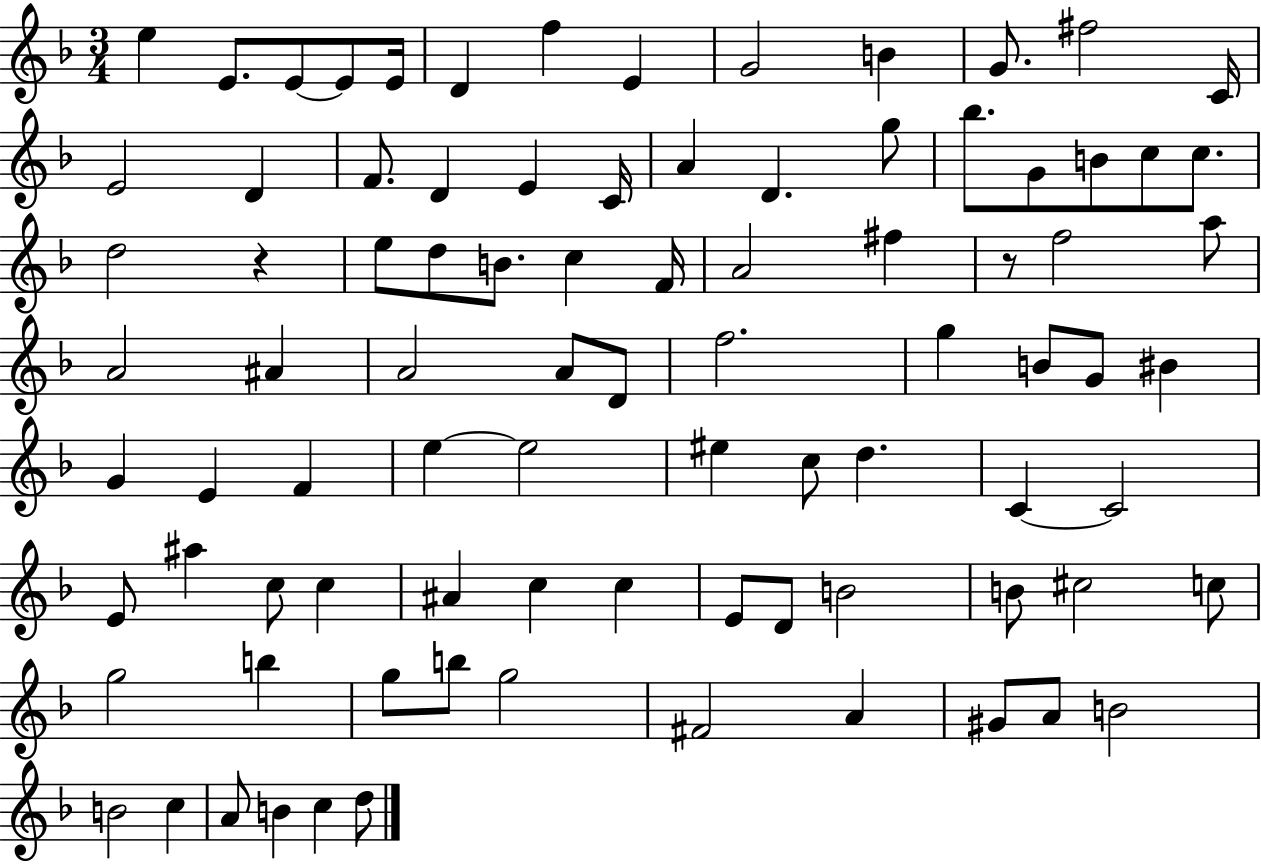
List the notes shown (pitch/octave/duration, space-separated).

E5/q E4/e. E4/e E4/e E4/s D4/q F5/q E4/q G4/h B4/q G4/e. F#5/h C4/s E4/h D4/q F4/e. D4/q E4/q C4/s A4/q D4/q. G5/e Bb5/e. G4/e B4/e C5/e C5/e. D5/h R/q E5/e D5/e B4/e. C5/q F4/s A4/h F#5/q R/e F5/h A5/e A4/h A#4/q A4/h A4/e D4/e F5/h. G5/q B4/e G4/e B#4/q G4/q E4/q F4/q E5/q E5/h E#5/q C5/e D5/q. C4/q C4/h E4/e A#5/q C5/e C5/q A#4/q C5/q C5/q E4/e D4/e B4/h B4/e C#5/h C5/e G5/h B5/q G5/e B5/e G5/h F#4/h A4/q G#4/e A4/e B4/h B4/h C5/q A4/e B4/q C5/q D5/e